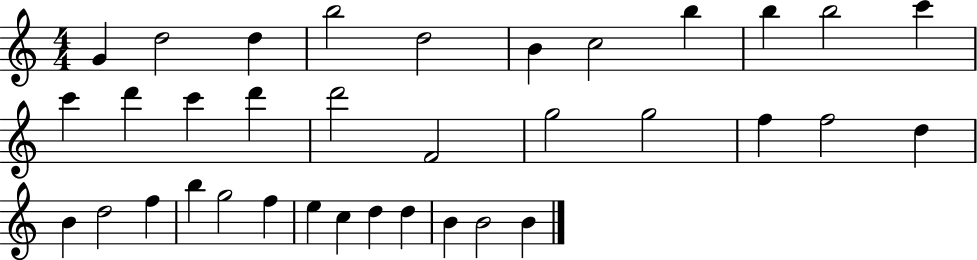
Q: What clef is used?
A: treble